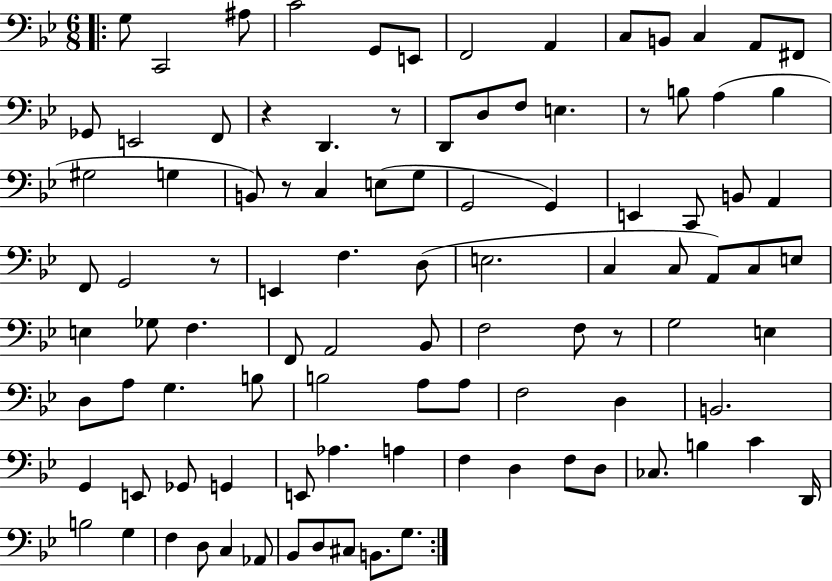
G3/e C2/h A#3/e C4/h G2/e E2/e F2/h A2/q C3/e B2/e C3/q A2/e F#2/e Gb2/e E2/h F2/e R/q D2/q. R/e D2/e D3/e F3/e E3/q. R/e B3/e A3/q B3/q G#3/h G3/q B2/e R/e C3/q E3/e G3/e G2/h G2/q E2/q C2/e B2/e A2/q F2/e G2/h R/e E2/q F3/q. D3/e E3/h. C3/q C3/e A2/e C3/e E3/e E3/q Gb3/e F3/q. F2/e A2/h Bb2/e F3/h F3/e R/e G3/h E3/q D3/e A3/e G3/q. B3/e B3/h A3/e A3/e F3/h D3/q B2/h. G2/q E2/e Gb2/e G2/q E2/e Ab3/q. A3/q F3/q D3/q F3/e D3/e Cb3/e. B3/q C4/q D2/s B3/h G3/q F3/q D3/e C3/q Ab2/e Bb2/e D3/e C#3/e B2/e. G3/e.